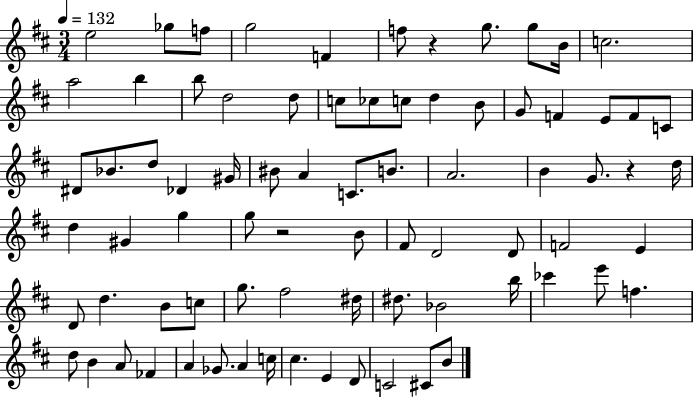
X:1
T:
M:3/4
L:1/8
Q:1/4=132
K:D
e4 _g =f | g4 =F2 | =f z2 g3/2 g B/2 | =c6 |
a4 b2 | b d4 d | =c _c =c d2 B | G =F2 E =F =C |
^D _B3/2 =d _D2 ^G/2 | ^B A2 =C3/2 =B3/2 | A6 | B2 G3/2 z2 d/2 |
d2 ^G2 =g2 | g z4 B | F D4 D | =F4 E2 |
D d3 B =c | g3/2 f4 ^d/2 | ^d3/2 _B4 =b/2 | _c'2 e' =f3 |
d B2 A _F2 | A2 _G3/2 A2 =c/2 | c3 E2 D | =C4 ^C B |]